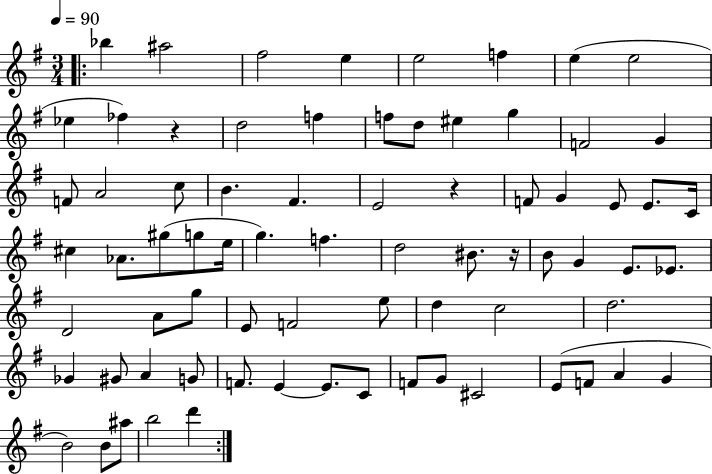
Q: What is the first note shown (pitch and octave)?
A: Bb5